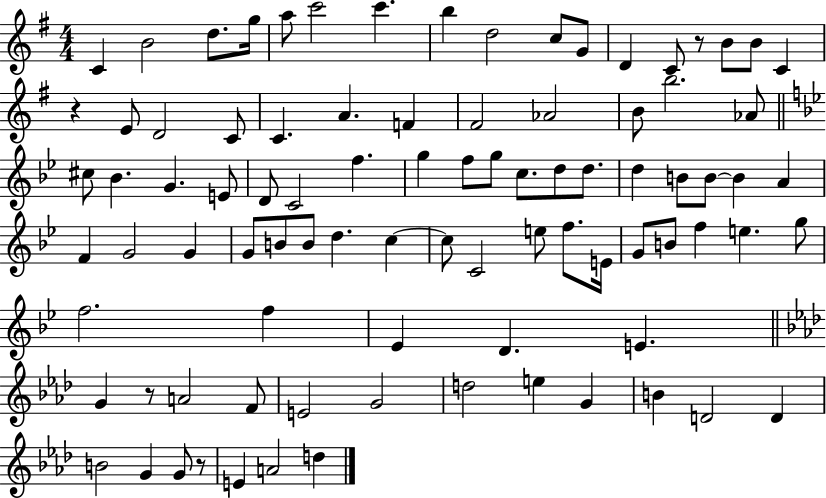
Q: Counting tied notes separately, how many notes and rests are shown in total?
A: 89